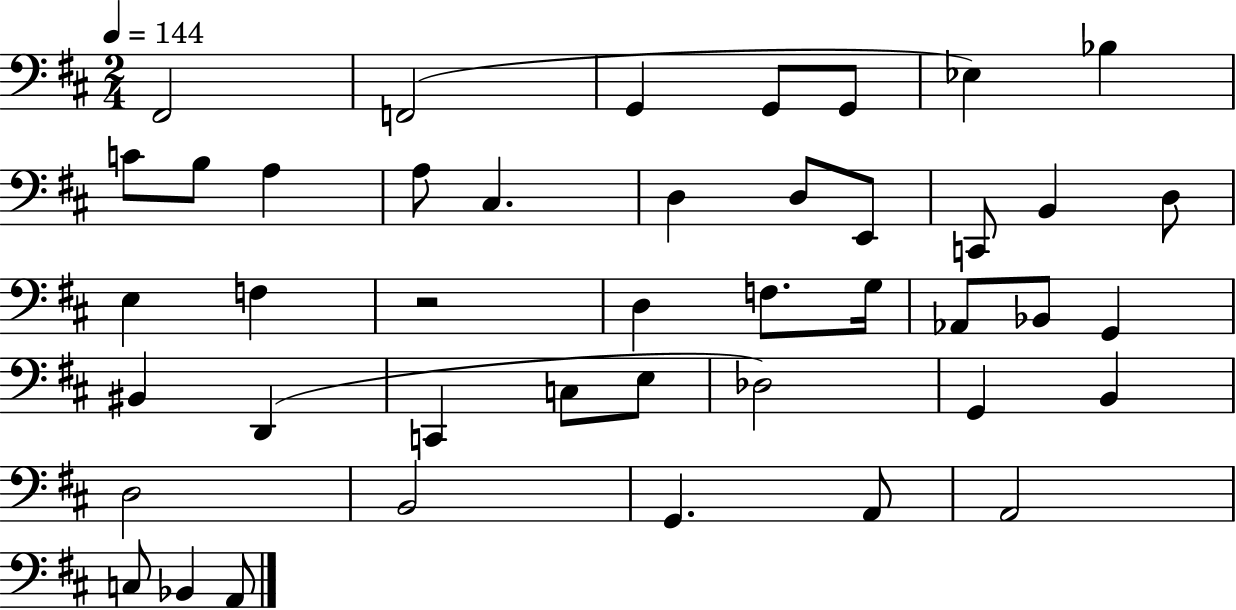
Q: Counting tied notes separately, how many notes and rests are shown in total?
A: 43